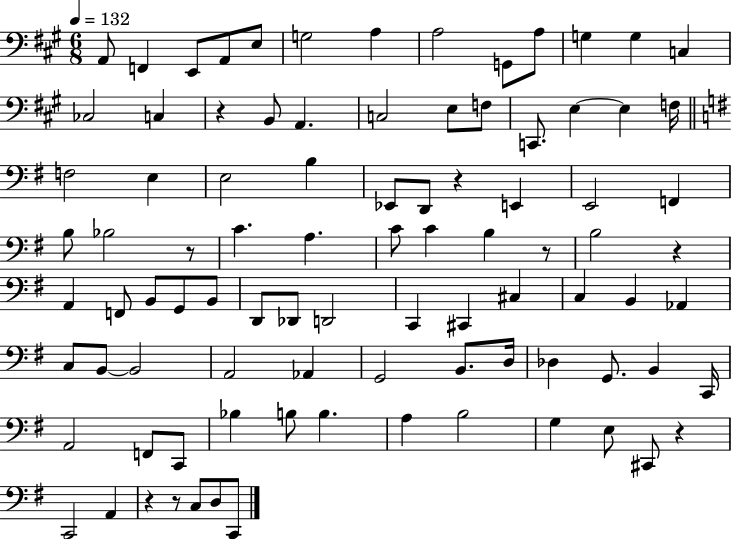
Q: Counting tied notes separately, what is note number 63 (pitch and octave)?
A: D3